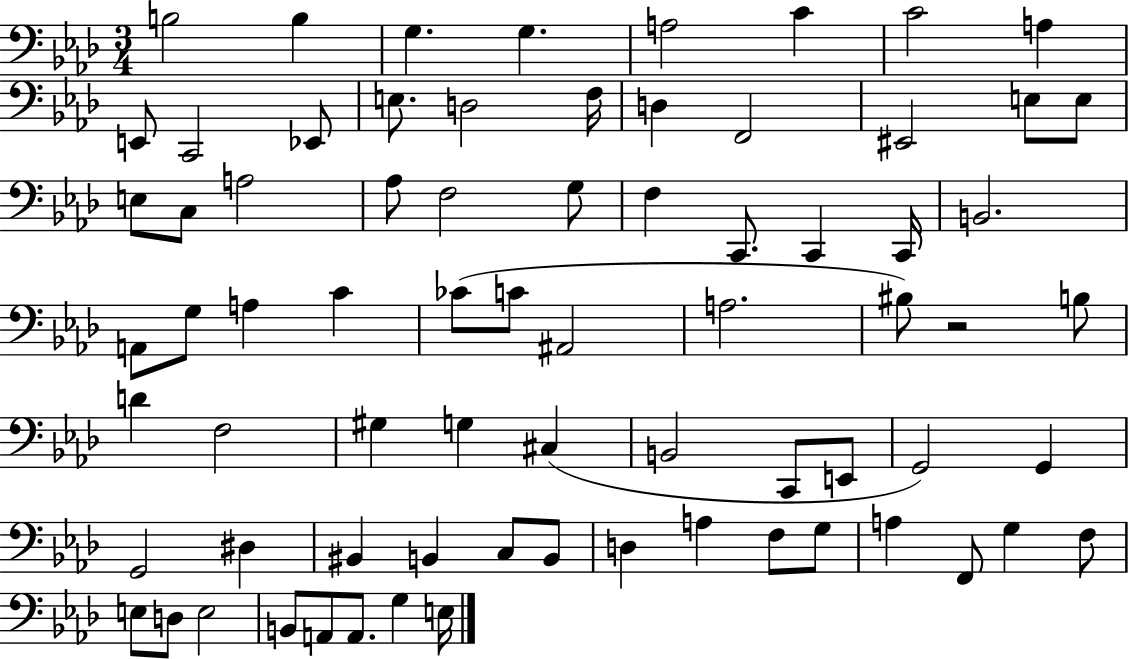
B3/h B3/q G3/q. G3/q. A3/h C4/q C4/h A3/q E2/e C2/h Eb2/e E3/e. D3/h F3/s D3/q F2/h E#2/h E3/e E3/e E3/e C3/e A3/h Ab3/e F3/h G3/e F3/q C2/e. C2/q C2/s B2/h. A2/e G3/e A3/q C4/q Cb4/e C4/e A#2/h A3/h. B#3/e R/h B3/e D4/q F3/h G#3/q G3/q C#3/q B2/h C2/e E2/e G2/h G2/q G2/h D#3/q B#2/q B2/q C3/e B2/e D3/q A3/q F3/e G3/e A3/q F2/e G3/q F3/e E3/e D3/e E3/h B2/e A2/e A2/e. G3/q E3/s